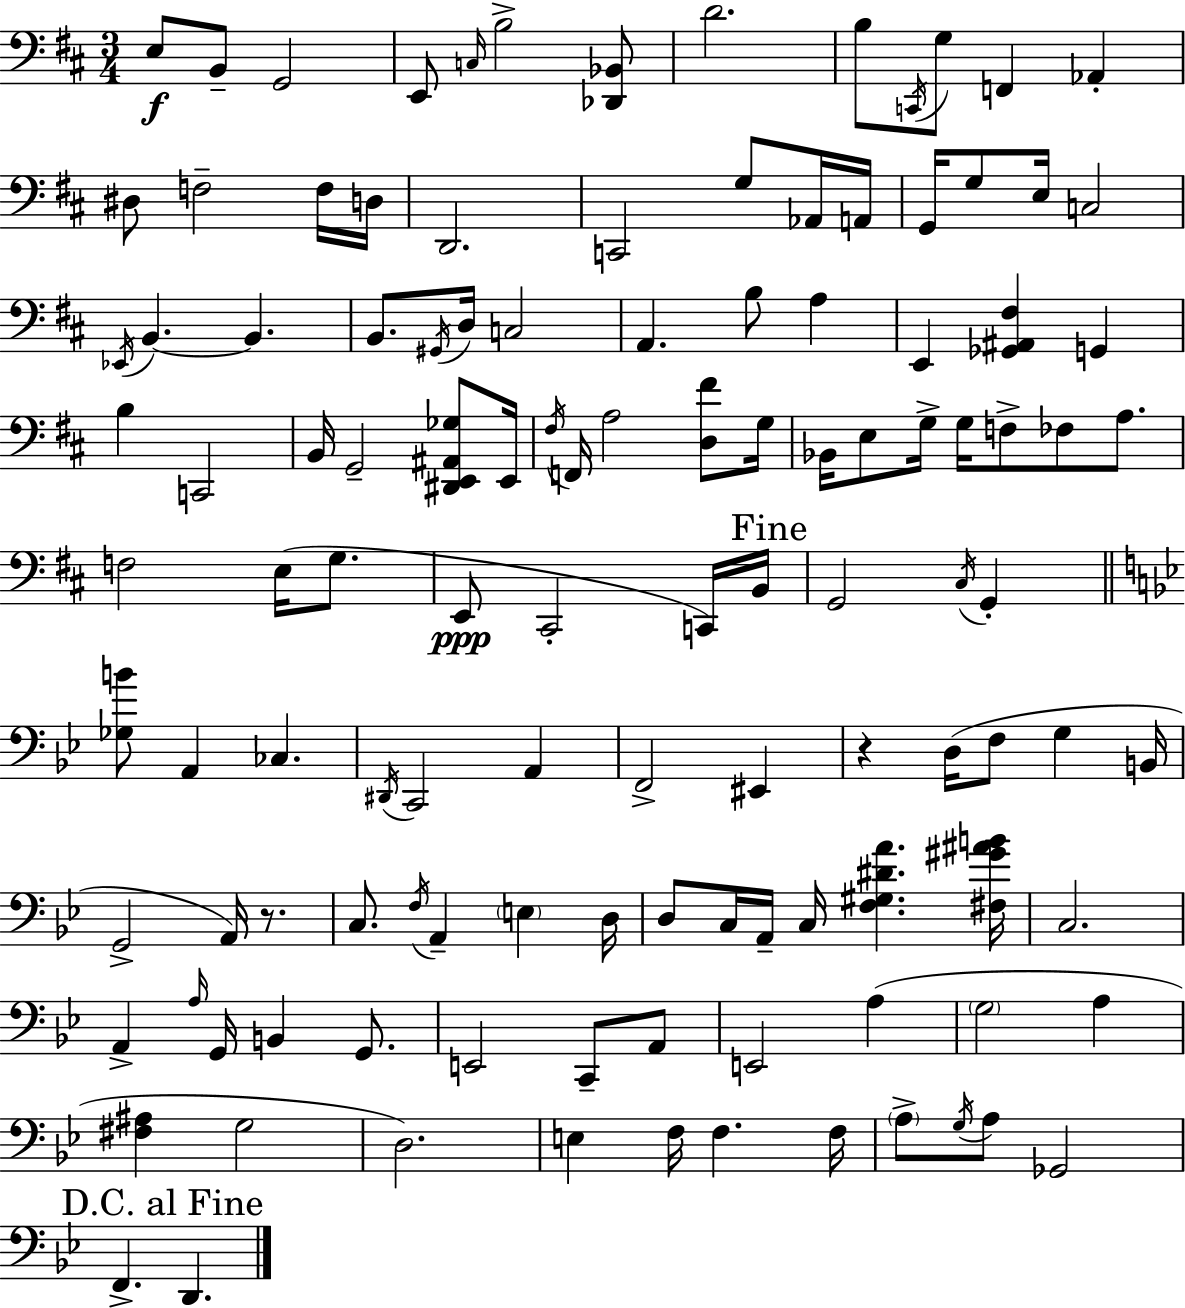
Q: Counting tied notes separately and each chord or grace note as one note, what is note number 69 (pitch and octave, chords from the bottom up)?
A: A2